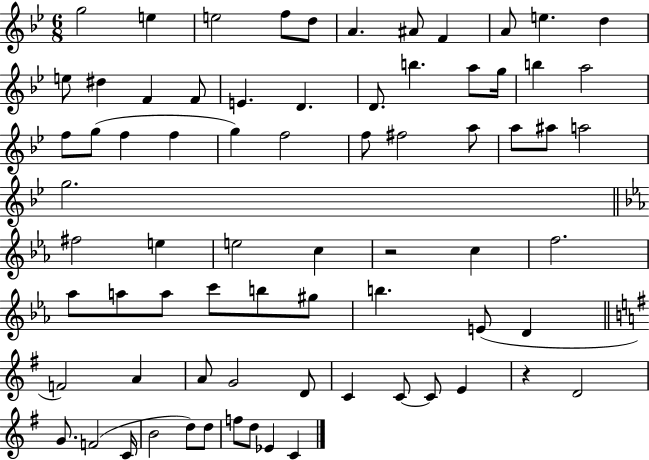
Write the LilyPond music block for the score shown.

{
  \clef treble
  \numericTimeSignature
  \time 6/8
  \key bes \major
  g''2 e''4 | e''2 f''8 d''8 | a'4. ais'8 f'4 | a'8 e''4. d''4 | \break e''8 dis''4 f'4 f'8 | e'4. d'4. | d'8. b''4. a''8 g''16 | b''4 a''2 | \break f''8 g''8( f''4 f''4 | g''4) f''2 | f''8 fis''2 a''8 | a''8 ais''8 a''2 | \break g''2. | \bar "||" \break \key c \minor fis''2 e''4 | e''2 c''4 | r2 c''4 | f''2. | \break aes''8 a''8 a''8 c'''8 b''8 gis''8 | b''4. e'8( d'4 | \bar "||" \break \key g \major f'2) a'4 | a'8 g'2 d'8 | c'4 c'8~ c'8 e'4 | r4 d'2 | \break g'8. f'2( c'16 | b'2 d''8) d''8 | f''8 d''8 ees'4 c'4 | \bar "|."
}